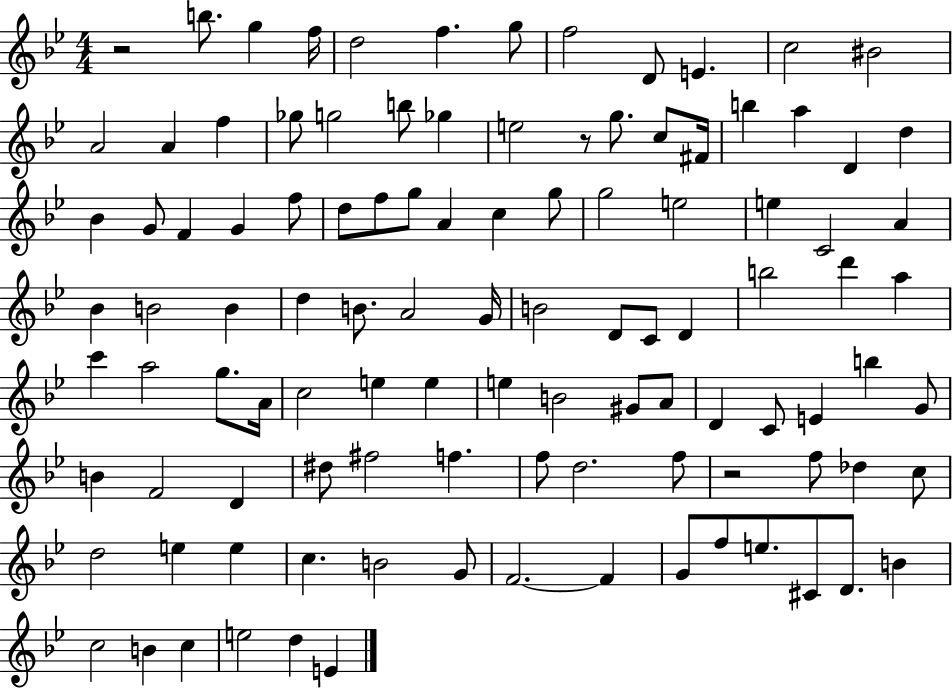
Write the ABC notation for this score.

X:1
T:
M:4/4
L:1/8
K:Bb
z4 =b3/2 g2 f/2 | d4 f3 g | f4 D =E3 | c4 ^B4 |
A4 A2 f2 | _g =g4 =b _g2 | =e4 z g3/2 c ^F/2 | =b2 a2 D2 d2 |
B2 G F2 G2 f | d f g A2 c2 g | g4 =e4 | =e2 C4 A2 |
B2 =B4 =B2 | d2 =B3/2 A4 G/2 | =B4 D C D2 | =b4 d'2 a2 |
c'2 a4 g3/2 A/2 | c4 =e2 =e2 | =e2 =B4 ^G A | D2 C =E2 =b2 G |
=B2 F4 D2 | ^d ^f4 =f3 | f d6 f | z4 f _d2 c |
d4 =e2 =e2 | c3 =B4 G | F6- F2 | G f =e3/2 ^C D3/2 =B2 |
c4 =B2 c2 | =e4 d2 =E2 |]